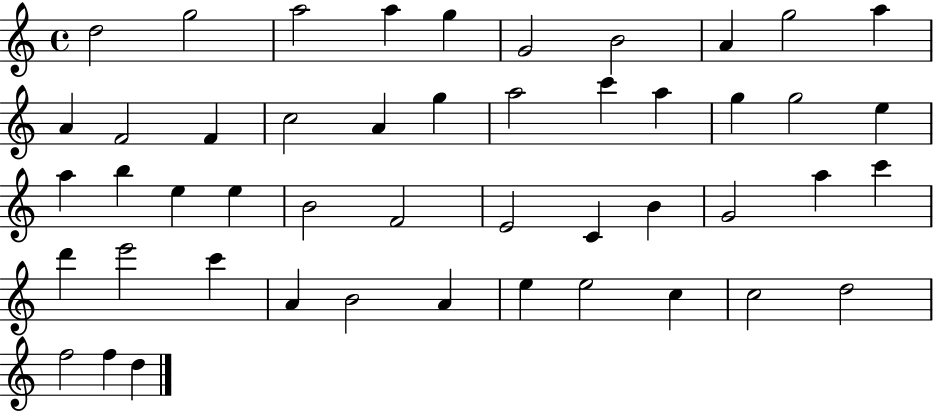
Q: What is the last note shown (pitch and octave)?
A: D5